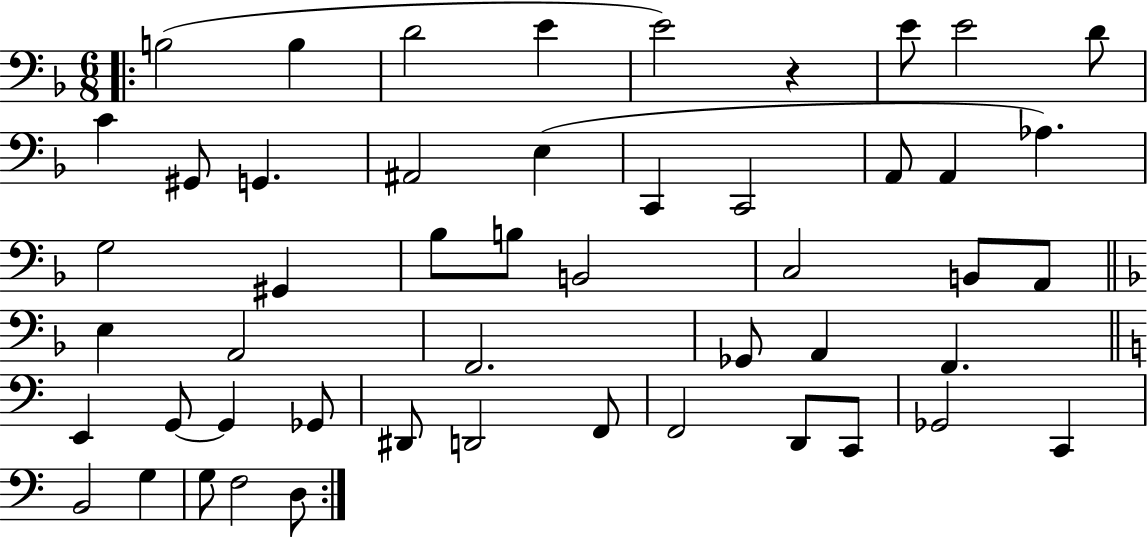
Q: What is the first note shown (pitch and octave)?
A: B3